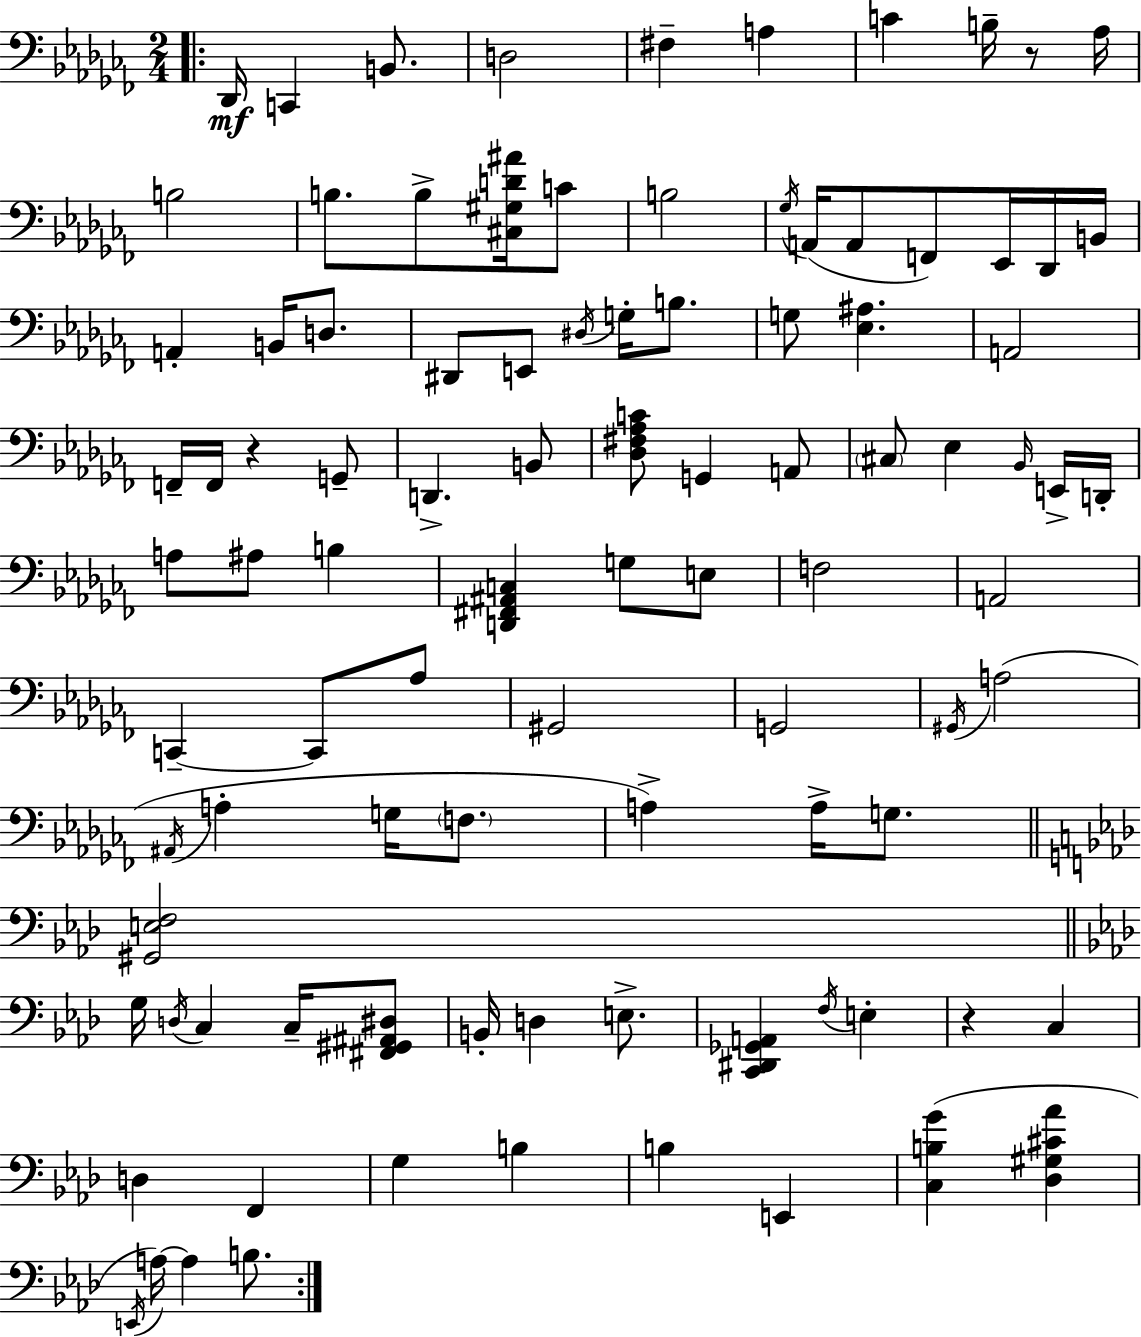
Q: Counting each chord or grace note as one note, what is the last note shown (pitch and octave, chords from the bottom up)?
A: B3